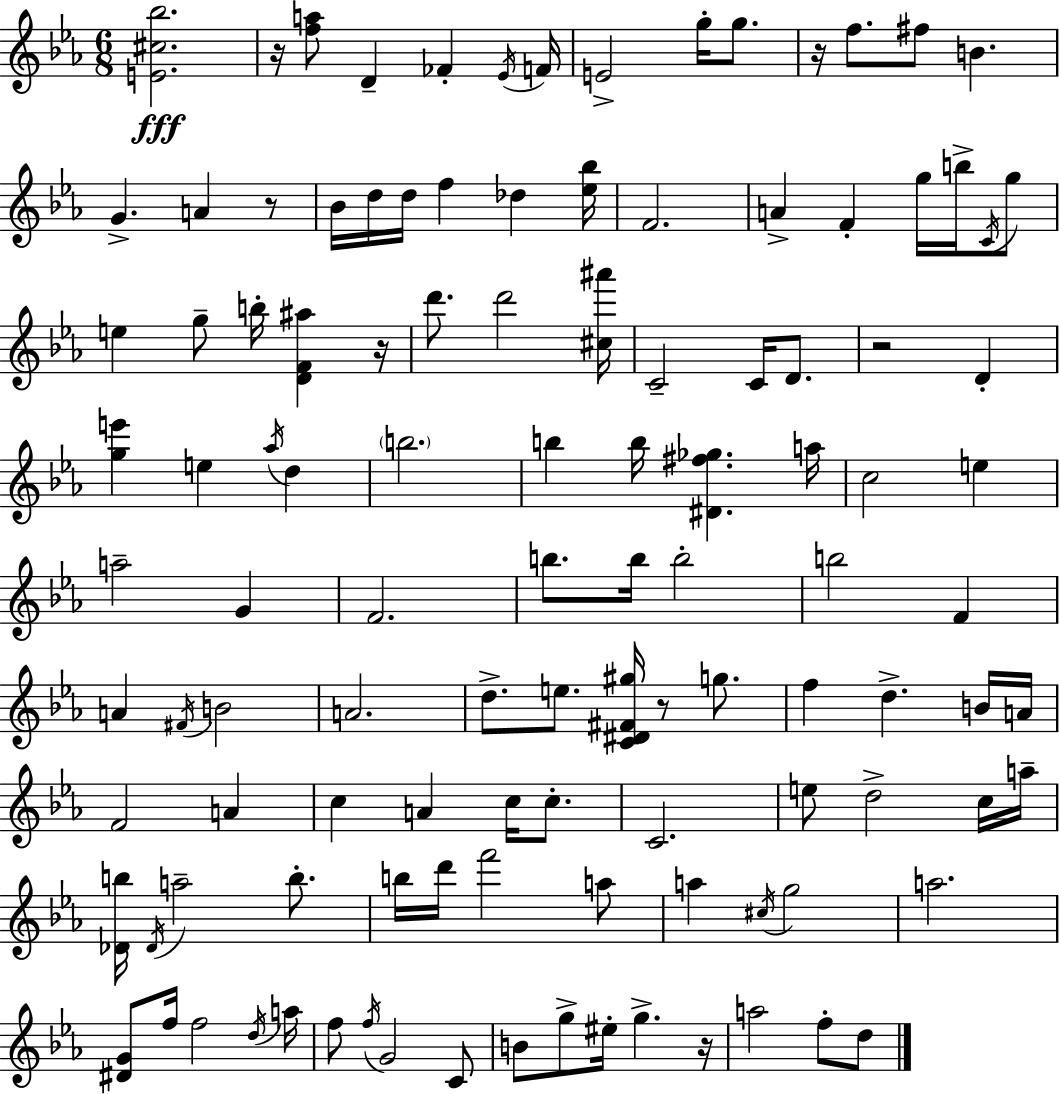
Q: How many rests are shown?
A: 7